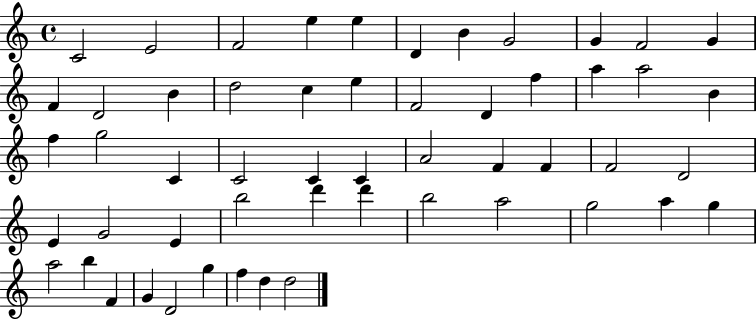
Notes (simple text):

C4/h E4/h F4/h E5/q E5/q D4/q B4/q G4/h G4/q F4/h G4/q F4/q D4/h B4/q D5/h C5/q E5/q F4/h D4/q F5/q A5/q A5/h B4/q F5/q G5/h C4/q C4/h C4/q C4/q A4/h F4/q F4/q F4/h D4/h E4/q G4/h E4/q B5/h D6/q D6/q B5/h A5/h G5/h A5/q G5/q A5/h B5/q F4/q G4/q D4/h G5/q F5/q D5/q D5/h